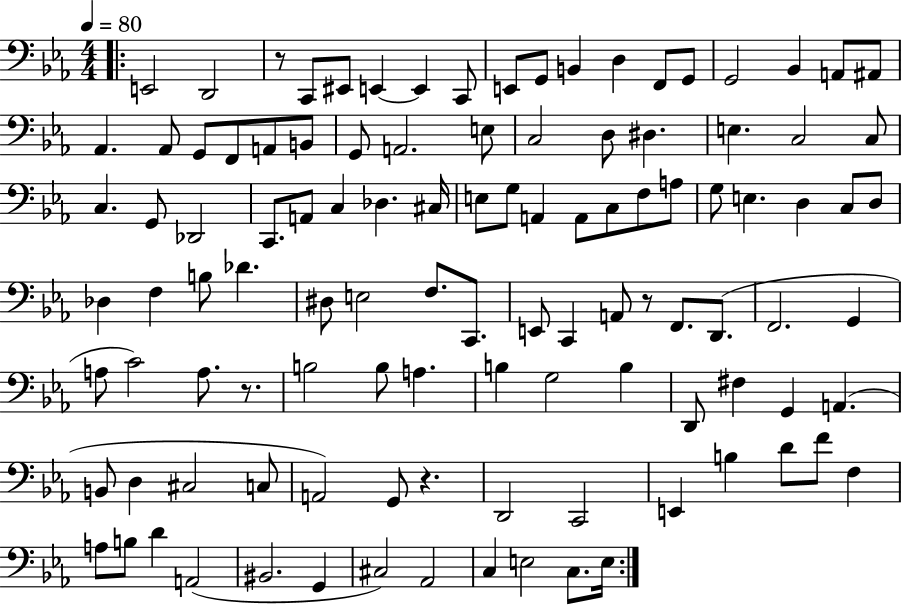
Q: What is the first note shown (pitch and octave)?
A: E2